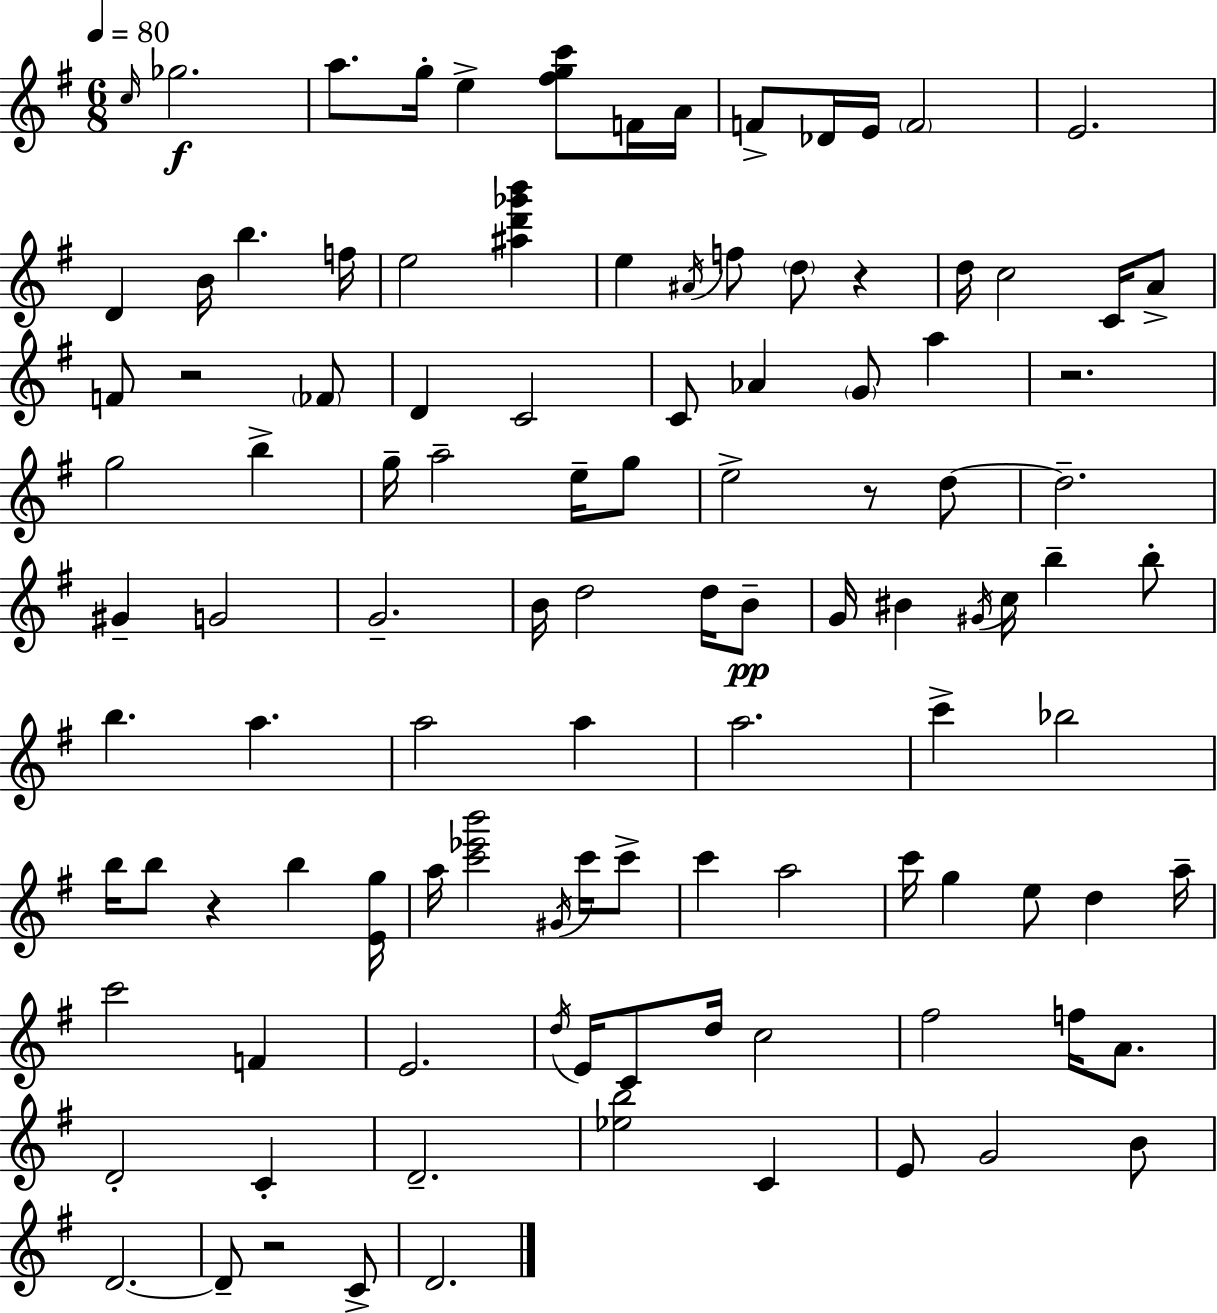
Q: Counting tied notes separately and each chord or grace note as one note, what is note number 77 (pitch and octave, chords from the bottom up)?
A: G5